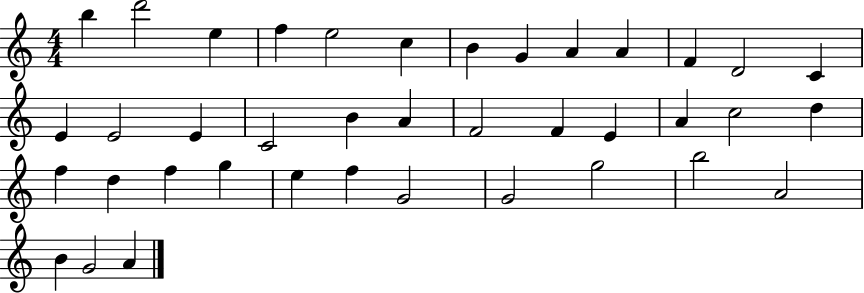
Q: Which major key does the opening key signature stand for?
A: C major